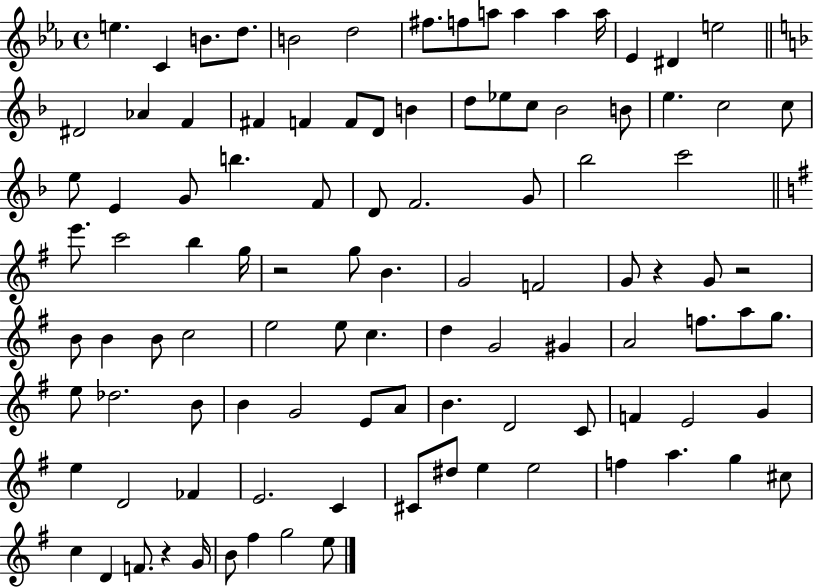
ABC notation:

X:1
T:
M:C
L:1/8
K:Eb
=e3 C2 =B3/2 d3/2 | =B4 d4 | ^f3/2 =f =a =a2 =a2 =a/2 | E2 ^D2 =e4 ||
K:F
^D4 _A2 F2 | ^F2 =F2 =F D =B2 | d _e c B4 =B | e3 c4 c |
e E2 G =b3 F | D F6 G | b4 c'4 ||
K:Em
e'3/2 c'4 b2 g/2 | z4 g B3 | G4 =F4 | G z2 G z4 |
B B2 B c4 | e4 e c3 | d2 G4 ^G2 | A4 =f3/2 a g3/2 |
e _d6 B | B2 G4 E A | B3 D4 C | =F2 E4 G2 |
e2 D4 _F2 | E6 C2 | ^C ^d e2 e4 | =f2 a3 g2 ^c |
c2 D2 =F3/2 z2 G/2 | B f2 g4 e |]